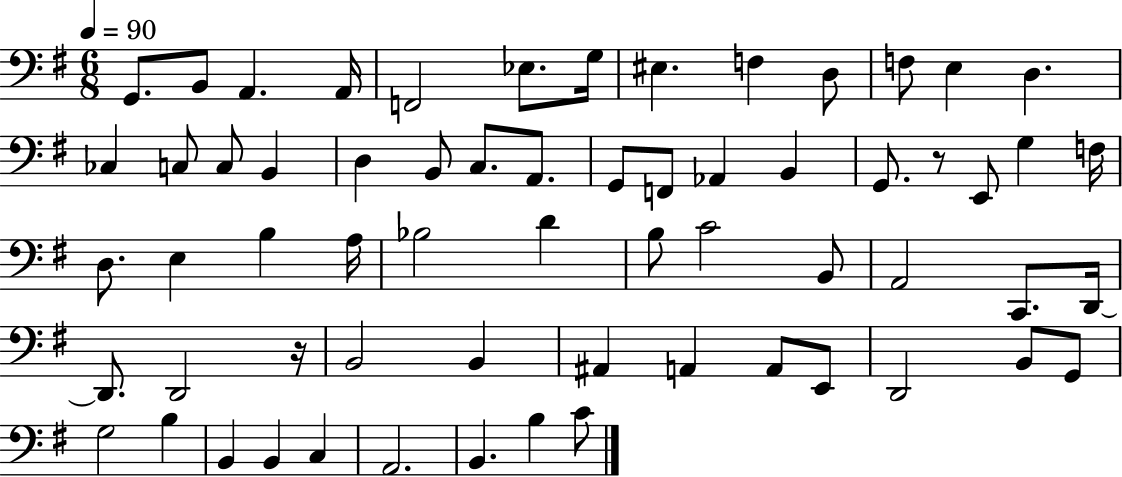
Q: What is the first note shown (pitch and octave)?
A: G2